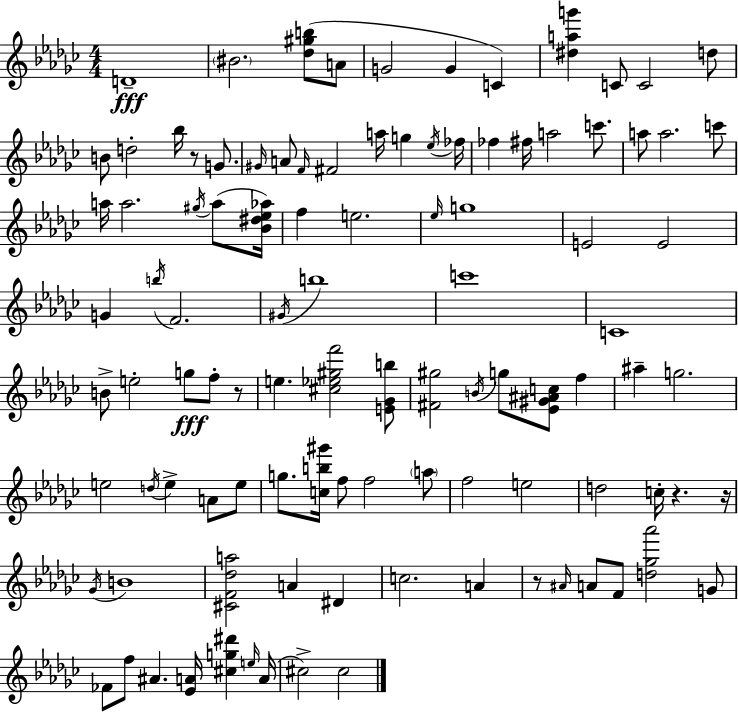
{
  \clef treble
  \numericTimeSignature
  \time 4/4
  \key ees \minor
  d'1--\fff | \parenthesize bis'2. <des'' gis'' b''>8( a'8 | g'2 g'4 c'4) | <dis'' a'' g'''>4 c'8 c'2 d''8 | \break b'8 d''2-. bes''16 r8 g'8. | \grace { gis'16 } a'8 \grace { f'16 } fis'2 a''16 g''4 \acciaccatura { ees''16 } fes''16 | fes''4 fis''16 a''2 c'''8. | a''8 a''2. c'''8 | \break a''16 a''2. \acciaccatura { gis''16 }( a''8 <bes' dis'' ees'' aes''>16) | f''4 e''2. | \grace { ees''16 } g''1 | e'2 e'2 | \break g'4 \acciaccatura { b''16 } f'2. | \acciaccatura { gis'16 } b''1 | c'''1 | c'1 | \break b'8-> e''2-. g''8\fff f''8-. r8 | e''4. <cis'' ees'' gis'' f'''>2 <e' ges' b''>8 | <fis' gis''>2 \acciaccatura { b'16 } g''8 <ees' gis' ais' c''>8 f''4 | ais''4-- g''2. | \break e''2 \acciaccatura { d''16 } e''4-> a'8 e''8 | g''8. <c'' b'' gis'''>16 f''8 f''2 \parenthesize a''8 | f''2 e''2 | d''2 c''16-. r4. r16 | \break \acciaccatura { ges'16 } b'1 | <cis' f' des'' a''>2 a'4 dis'4 | c''2. a'4 | r8 \grace { ais'16 } a'8 f'8 <d'' ges'' aes'''>2 g'8 | \break fes'8 f''8 ais'4. <ees' a'>16 <cis'' g'' dis'''>4 \grace { e''16 }( a'16 | cis''2->) cis''2 | \bar "|."
}